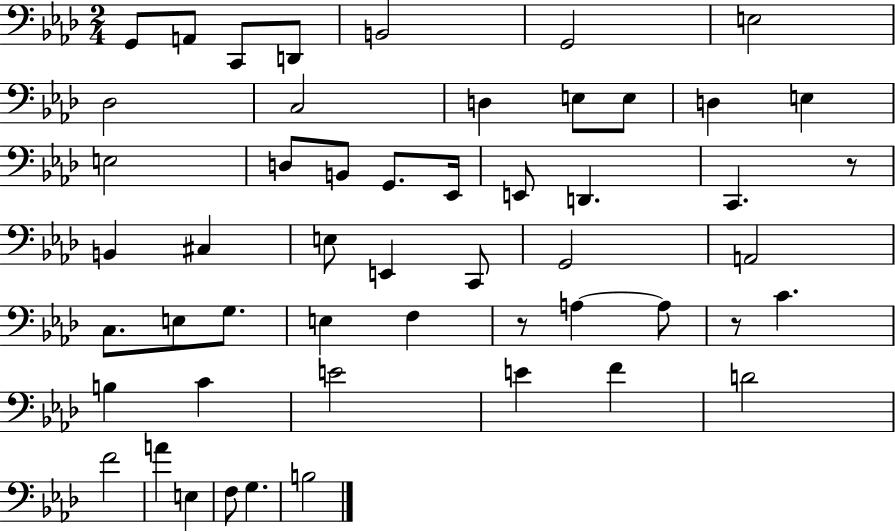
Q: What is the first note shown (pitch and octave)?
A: G2